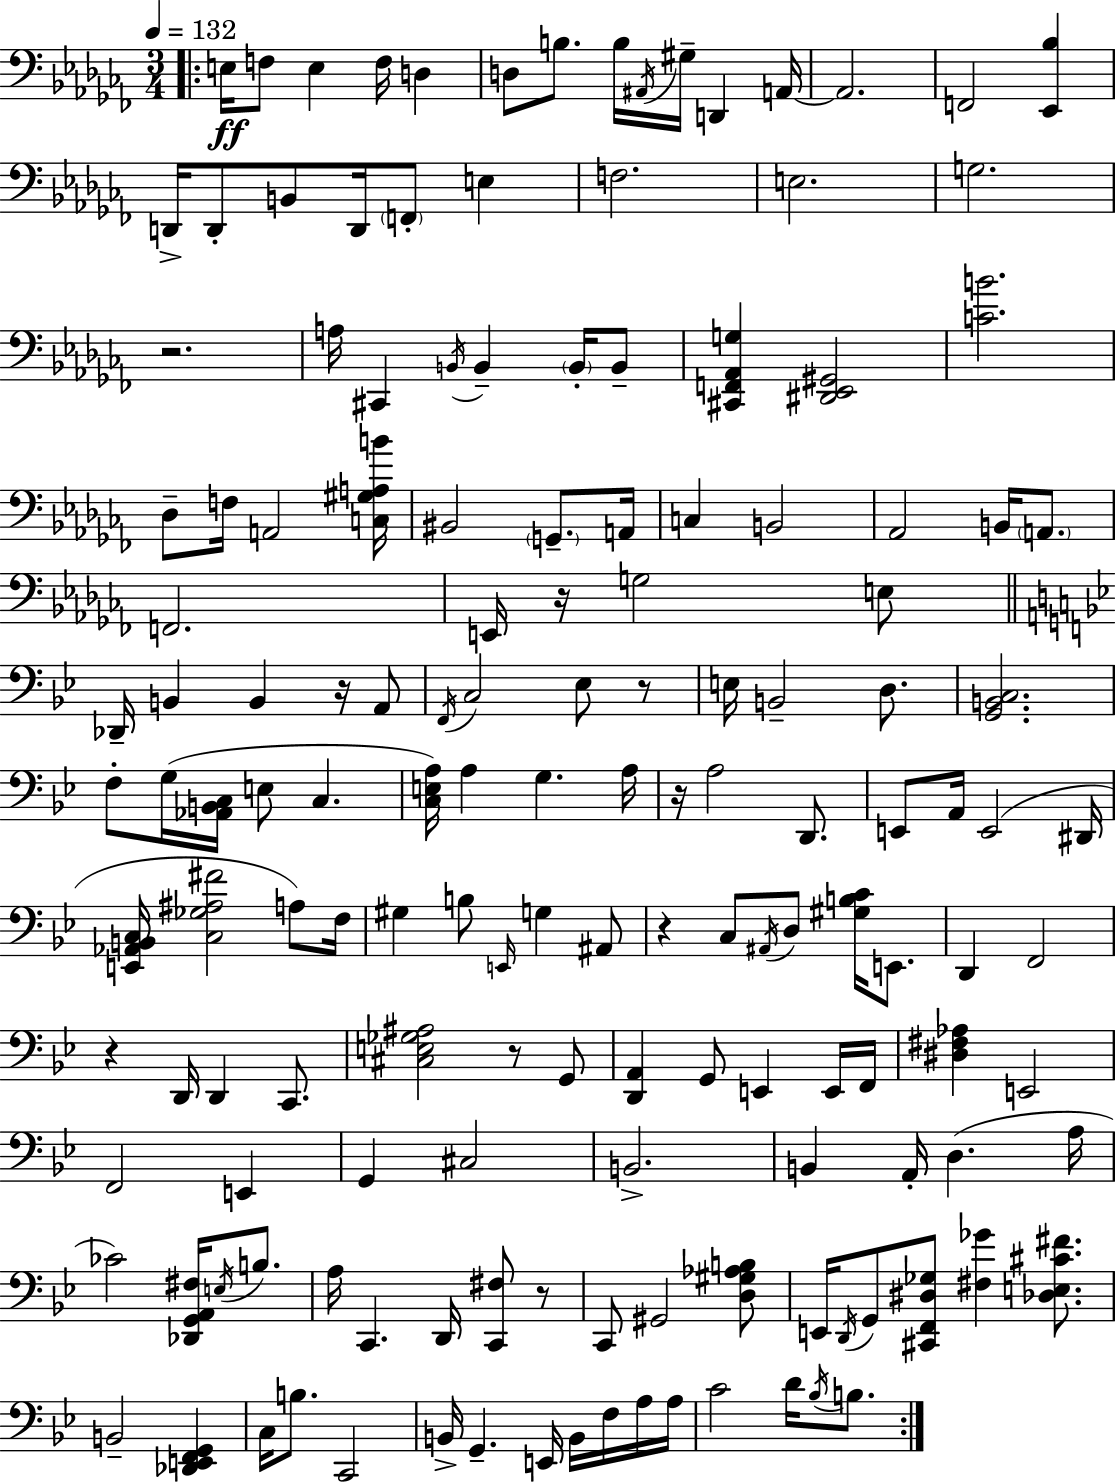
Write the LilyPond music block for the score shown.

{
  \clef bass
  \numericTimeSignature
  \time 3/4
  \key aes \minor
  \tempo 4 = 132
  \repeat volta 2 { \bar ".|:" e16\ff f8 e4 f16 d4 | d8 b8. b16 \acciaccatura { ais,16 } gis16-- d,4 a,16~ | a,2. | f,2 <ees, bes>4 | \break d,16-> d,8-. b,8 d,16 \parenthesize f,8-. e4 | f2. | e2. | g2. | \break r2. | a16 cis,4 \acciaccatura { b,16 } b,4-- \parenthesize b,16-. b,8-- | <cis, f, aes, g>4 <dis, ees, gis,>2 | <c' b'>2. | \break des8-- f16 a,2 <c gis a b'>16 | bis,2 \parenthesize g,8.-- a,16 | c4 b,2 | aes,2 b,16 \parenthesize a,8. | \break f,2. | e,16 r16 g2 e8 | \bar "||" \break \key g \minor des,16-- b,4 b,4 r16 a,8 | \acciaccatura { f,16 } c2 ees8 r8 | e16 b,2-- d8. | <g, b, c>2. | \break f8-. g16( <aes, b, c>16 e8 c4. | <c e a>16) a4 g4. a16 | r16 a2 d,8. | e,8 a,16 e,2( dis,16 | \break <e, aes, b, c>16 <c ges ais fis'>2 a8) f16 | gis4 b8 \grace { e,16 } g4 ais,8 | r4 c8 \acciaccatura { ais,16 } d8 <gis b c'>16 e,8. | d,4 f,2 | \break r4 d,16 d,4 c,8. | <cis e ges ais>2 r8 g,8 | <d, a,>4 g,8 e,4 e,16 f,16 | <dis fis aes>4 e,2 | \break f,2 e,4 | g,4 cis2 | b,2.-> | b,4 a,16-. d4.( a16 | \break ces'2) <des, g, a, fis>16 \acciaccatura { e16 } b8. | a16 c,4. d,16 <c, fis>8 r8 | c,8 gis,2 <d gis aes b>8 | e,16 \acciaccatura { d,16 } g,8 <cis, f, dis ges>8 <fis ges'>4 <des e cis' fis'>8. | \break b,2-- <des, e, f, g,>4 | c16 b8. c,2 | b,16-> g,4.-- e,16 b,16 f16 a16 a16 | c'2 d'16 \acciaccatura { bes16 } b8. | \break }
}